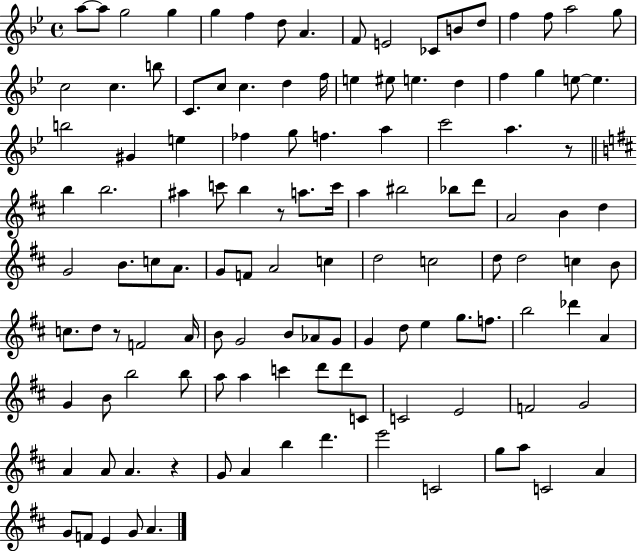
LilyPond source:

{
  \clef treble
  \time 4/4
  \defaultTimeSignature
  \key bes \major
  a''8~ a''8 g''2 g''4 | g''4 f''4 d''8 a'4. | f'8 e'2 ces'8 b'8 d''8 | f''4 f''8 a''2 g''8 | \break c''2 c''4. b''8 | c'8. c''8 c''4. d''4 f''16 | e''4 eis''8 e''4. d''4 | f''4 g''4 e''8~ e''4. | \break b''2 gis'4 e''4 | fes''4 g''8 f''4. a''4 | c'''2 a''4. r8 | \bar "||" \break \key d \major b''4 b''2. | ais''4 c'''8 b''4 r8 a''8. c'''16 | a''4 bis''2 bes''8 d'''8 | a'2 b'4 d''4 | \break g'2 b'8. c''8 a'8. | g'8 f'8 a'2 c''4 | d''2 c''2 | d''8 d''2 c''4 b'8 | \break c''8. d''8 r8 f'2 a'16 | b'8 g'2 b'8 aes'8 g'8 | g'4 d''8 e''4 g''8. f''8. | b''2 des'''4 a'4 | \break g'4 b'8 b''2 b''8 | a''8 a''4 c'''4 d'''8 d'''8 c'8 | c'2 e'2 | f'2 g'2 | \break a'4 a'8 a'4. r4 | g'8 a'4 b''4 d'''4. | e'''2 c'2 | g''8 a''8 c'2 a'4 | \break g'8 f'8 e'4 g'8 a'4. | \bar "|."
}